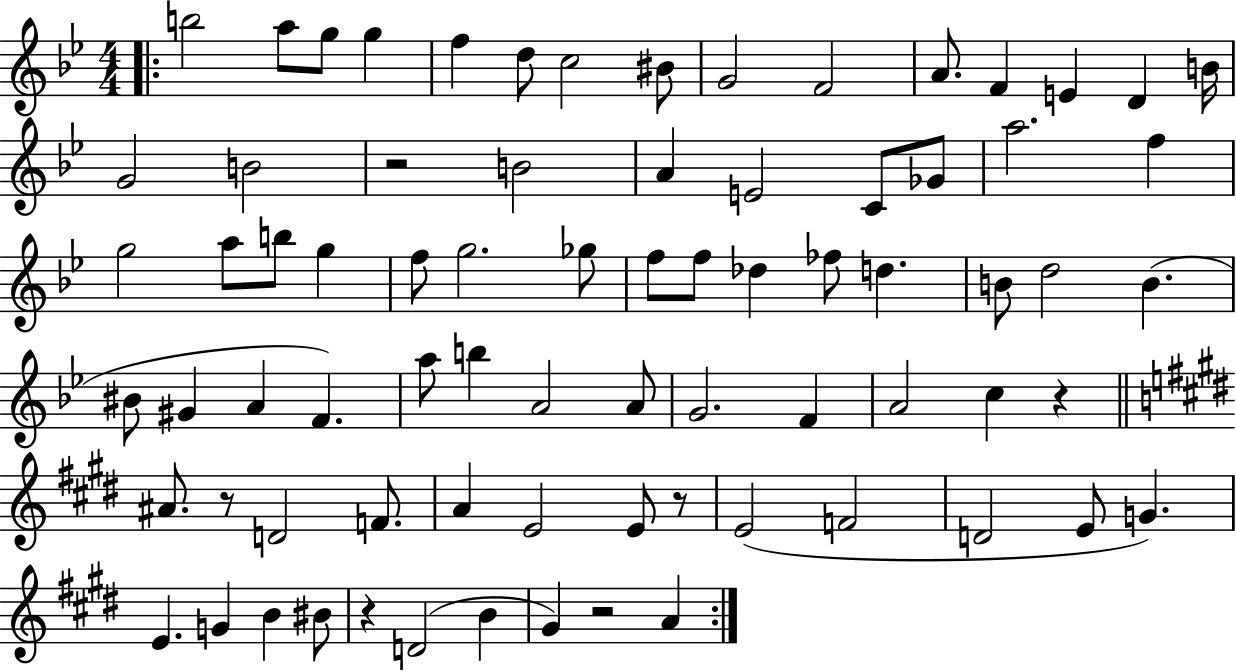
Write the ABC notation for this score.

X:1
T:
M:4/4
L:1/8
K:Bb
|: =b4 a g g2 | f2 d c4 ^B | G4 F4 | A3/2 F2 =E2 D2 =B/2 |
G4 =B4 | z4 =B4 | A2 =E4 C _G | a6 f2 |
g4 a =b g2 | f g6 _g | f f _d2 _f =d3 | =B d4 (=B3 |
^B ^G2 A2 F3) | a =b2 A4 A | G6 F2 | A4 c2 z2 ||
K:E
^A3/2 z =D4 =F3/2 | A2 E4 E z | (E4 =F4 | =D4 E =G3) |
E3 =G2 B2 ^B | z2 (=D4 B2 | G2) z4 A2 :|